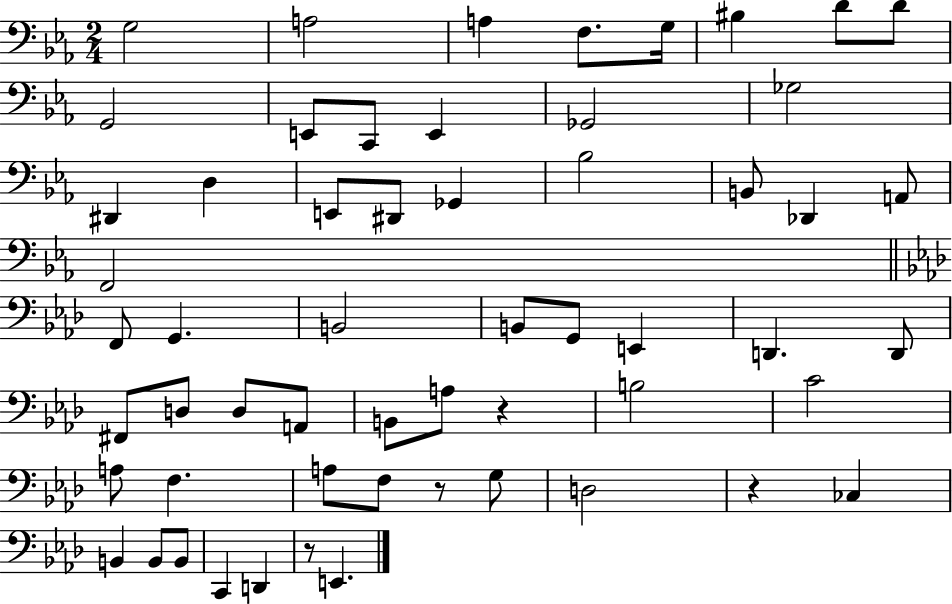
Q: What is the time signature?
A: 2/4